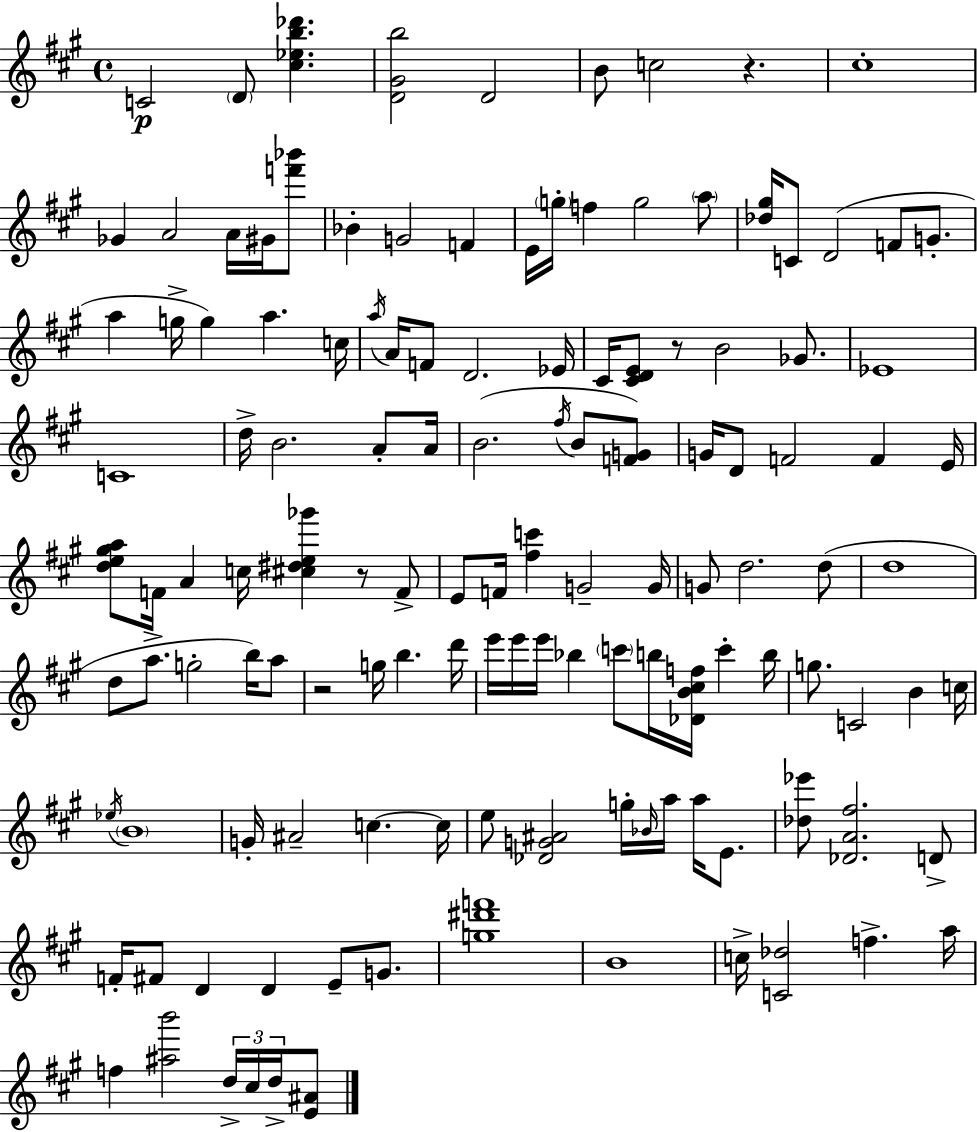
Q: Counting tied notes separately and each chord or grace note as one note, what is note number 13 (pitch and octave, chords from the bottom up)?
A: [F6,Bb6]